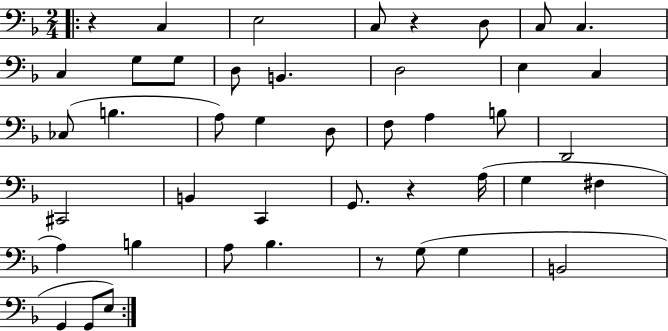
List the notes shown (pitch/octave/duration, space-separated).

R/q C3/q E3/h C3/e R/q D3/e C3/e C3/q. C3/q G3/e G3/e D3/e B2/q. D3/h E3/q C3/q Cb3/e B3/q. A3/e G3/q D3/e F3/e A3/q B3/e D2/h C#2/h B2/q C2/q G2/e. R/q A3/s G3/q F#3/q A3/q B3/q A3/e Bb3/q. R/e G3/e G3/q B2/h G2/q G2/e E3/e